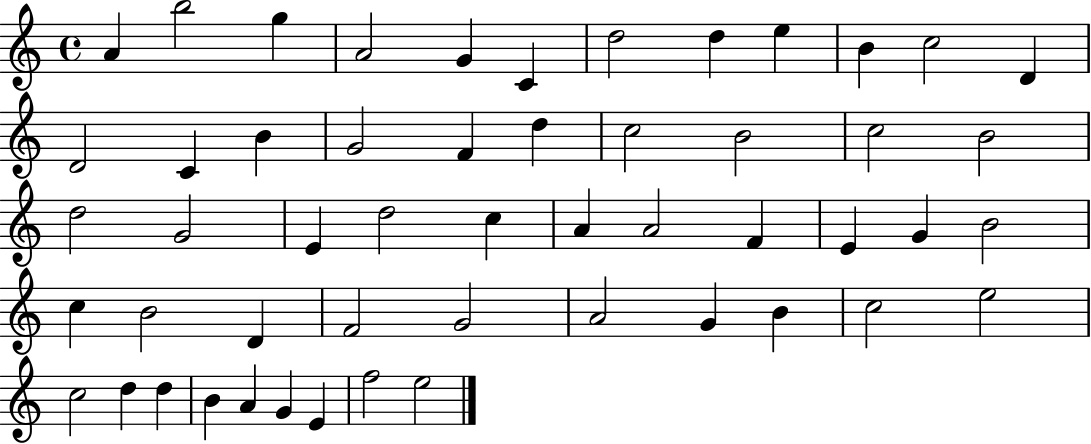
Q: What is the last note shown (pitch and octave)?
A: E5